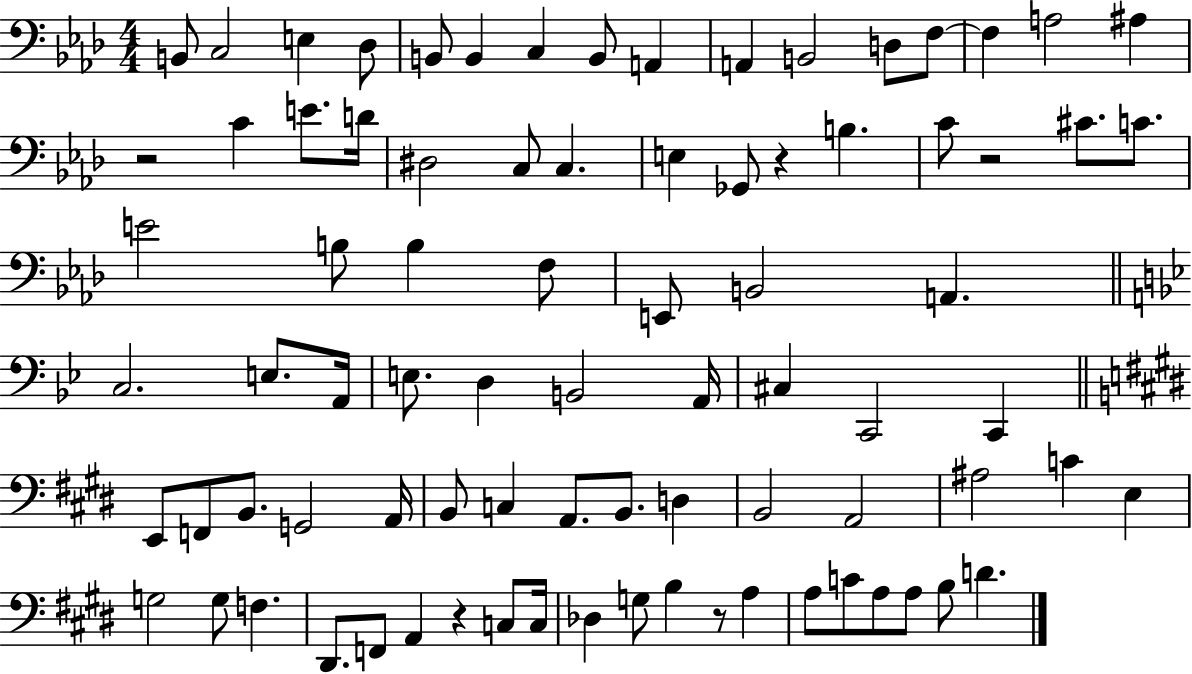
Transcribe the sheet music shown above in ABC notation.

X:1
T:
M:4/4
L:1/8
K:Ab clef=bass
=B,, C,4 =E,2 D, | =B,, =B,,2 C,2 =B,, =A,,2 | =A,,2 =B,,4 =D, F,- | F,2 =A,4 ^A,2 |
z4 C2 =E3/2 =D/2 | ^D,4 C, C,3 | =E,2 _G,, z2 =B,3 | C z4 ^C3/2 =C3/2 |
=E4 =B, =B,2 F, | =E,, =B,,4 =A,,3 ||
K:Bb clef=bass
C,6 =E,3/2 A,,/2 | =E,3/2 D,2 =B,,4 A,,/2 | ^C,2 =C,,4 =C,,2 ||
K:E clef=bass
E,, =F,, B,,3/2 =G,,4 A,,/2 | B,, =C,2 A,,3/2 B,,3/2 =D,2 | B,,4 A,,4 | ^A,4 =C2 E,2 |
=G,4 =G, =F,3 | D,,3/2 =F,, A,,2 z2 =C, =C,/2 | _D,2 =G, B,2 z A,2 | A, =C A, A, B, =D3 |]